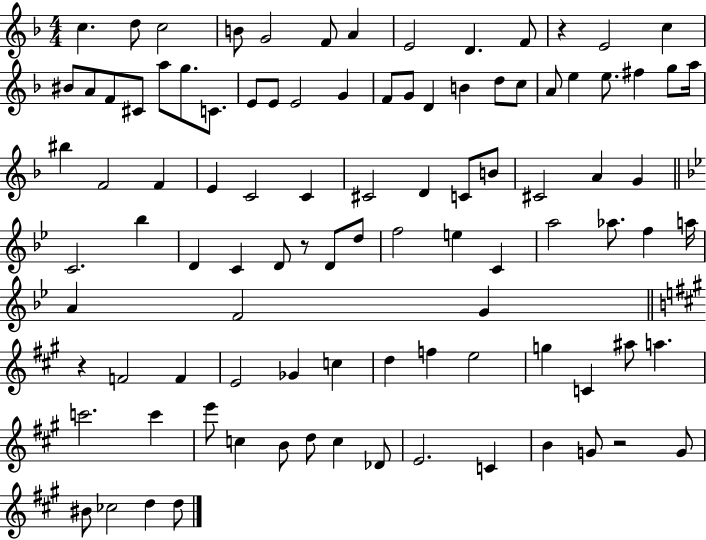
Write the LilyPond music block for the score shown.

{
  \clef treble
  \numericTimeSignature
  \time 4/4
  \key f \major
  c''4. d''8 c''2 | b'8 g'2 f'8 a'4 | e'2 d'4. f'8 | r4 e'2 c''4 | \break bis'8 a'8 f'8 cis'8 a''8 g''8. c'8. | e'8 e'8 e'2 g'4 | f'8 g'8 d'4 b'4 d''8 c''8 | a'8 e''4 e''8. fis''4 g''8 a''16 | \break bis''4 f'2 f'4 | e'4 c'2 c'4 | cis'2 d'4 c'8 b'8 | cis'2 a'4 g'4 | \break \bar "||" \break \key g \minor c'2. bes''4 | d'4 c'4 d'8 r8 d'8 d''8 | f''2 e''4 c'4 | a''2 aes''8. f''4 a''16 | \break a'4 f'2 g'4 | \bar "||" \break \key a \major r4 f'2 f'4 | e'2 ges'4 c''4 | d''4 f''4 e''2 | g''4 c'4 ais''8 a''4. | \break c'''2. c'''4 | e'''8 c''4 b'8 d''8 c''4 des'8 | e'2. c'4 | b'4 g'8 r2 g'8 | \break bis'8 ces''2 d''4 d''8 | \bar "|."
}